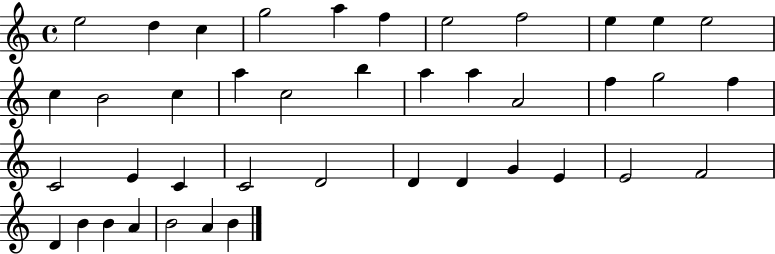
E5/h D5/q C5/q G5/h A5/q F5/q E5/h F5/h E5/q E5/q E5/h C5/q B4/h C5/q A5/q C5/h B5/q A5/q A5/q A4/h F5/q G5/h F5/q C4/h E4/q C4/q C4/h D4/h D4/q D4/q G4/q E4/q E4/h F4/h D4/q B4/q B4/q A4/q B4/h A4/q B4/q